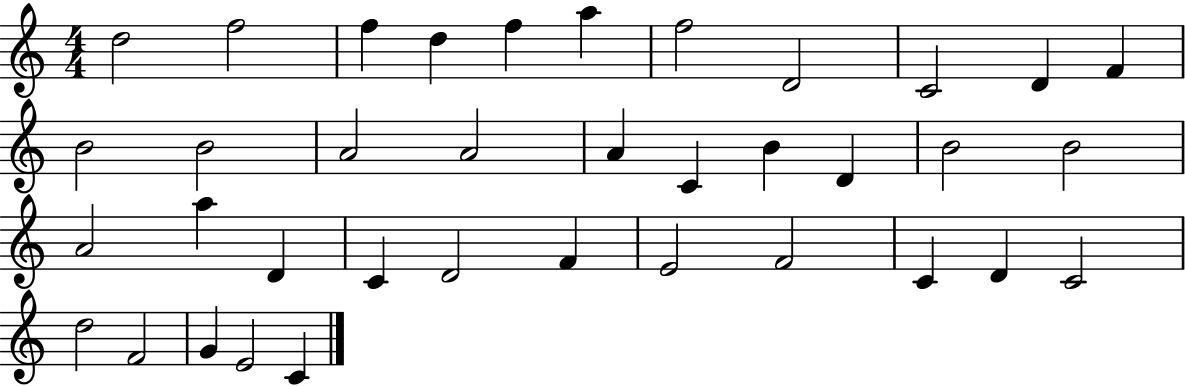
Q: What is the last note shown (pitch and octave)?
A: C4